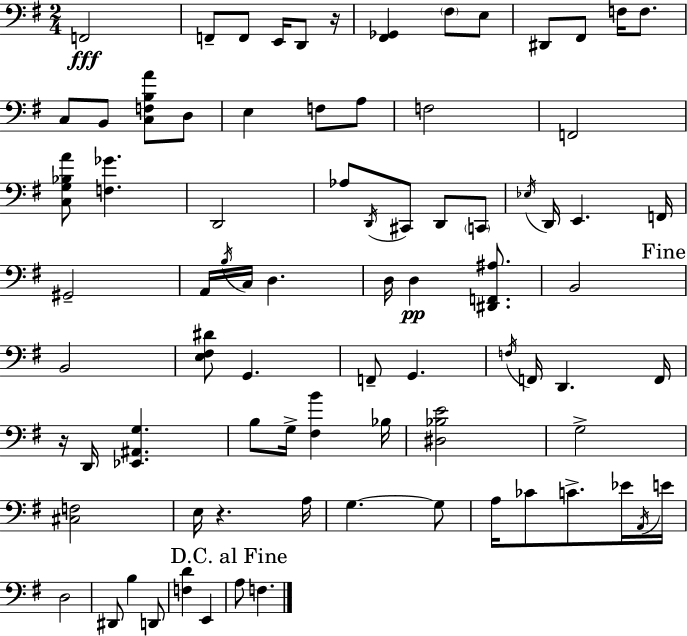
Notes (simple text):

F2/h F2/e F2/e E2/s D2/e R/s [F#2,Gb2]/q F#3/e E3/e D#2/e F#2/e F3/s F3/e. C3/e B2/e [C3,F3,B3,A4]/e D3/e E3/q F3/e A3/e F3/h F2/h [C3,G3,Bb3,A4]/e [F3,Gb4]/q. D2/h Ab3/e {D2/s} C#2/e D2/e C2/e {Eb3/s} D2/s E2/q. F2/s G#2/h A2/s {B3/s} C3/s D3/q. D3/s D3/q [D#2,F2,A#3]/e. B2/h B2/h [E3,F#3,D#4]/e G2/q. F2/e G2/q. {F3/s} F2/s D2/q. F2/s R/s D2/s [Eb2,A#2,G3]/q. B3/e G3/s [F#3,B4]/q Bb3/s [D#3,Bb3,E4]/h G3/h [C#3,F3]/h E3/s R/q. A3/s G3/q. G3/e A3/s Cb4/e C4/e. Eb4/s {A2/s} E4/s D3/h D#2/e B3/q D2/e [F3,D4]/q E2/q A3/e F3/q.